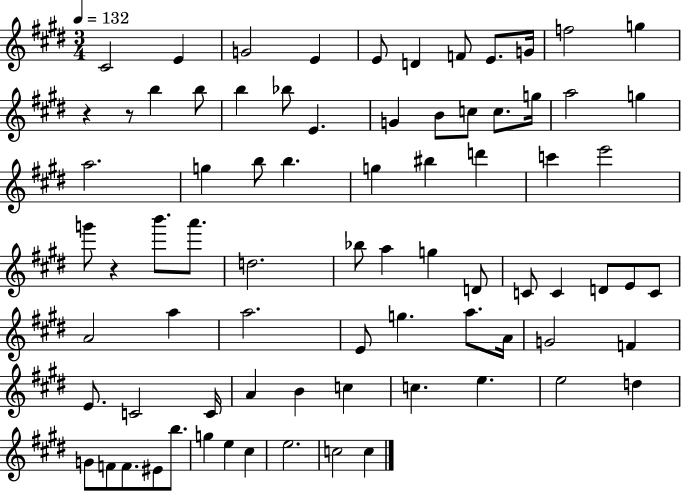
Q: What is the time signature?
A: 3/4